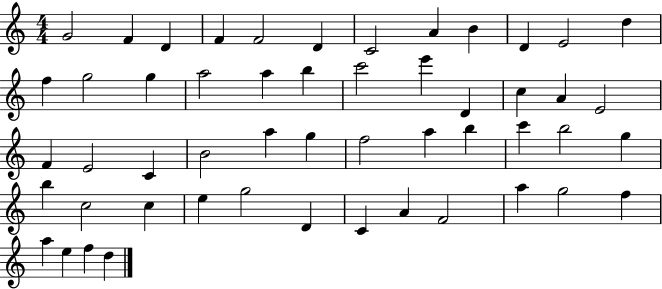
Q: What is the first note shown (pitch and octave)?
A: G4